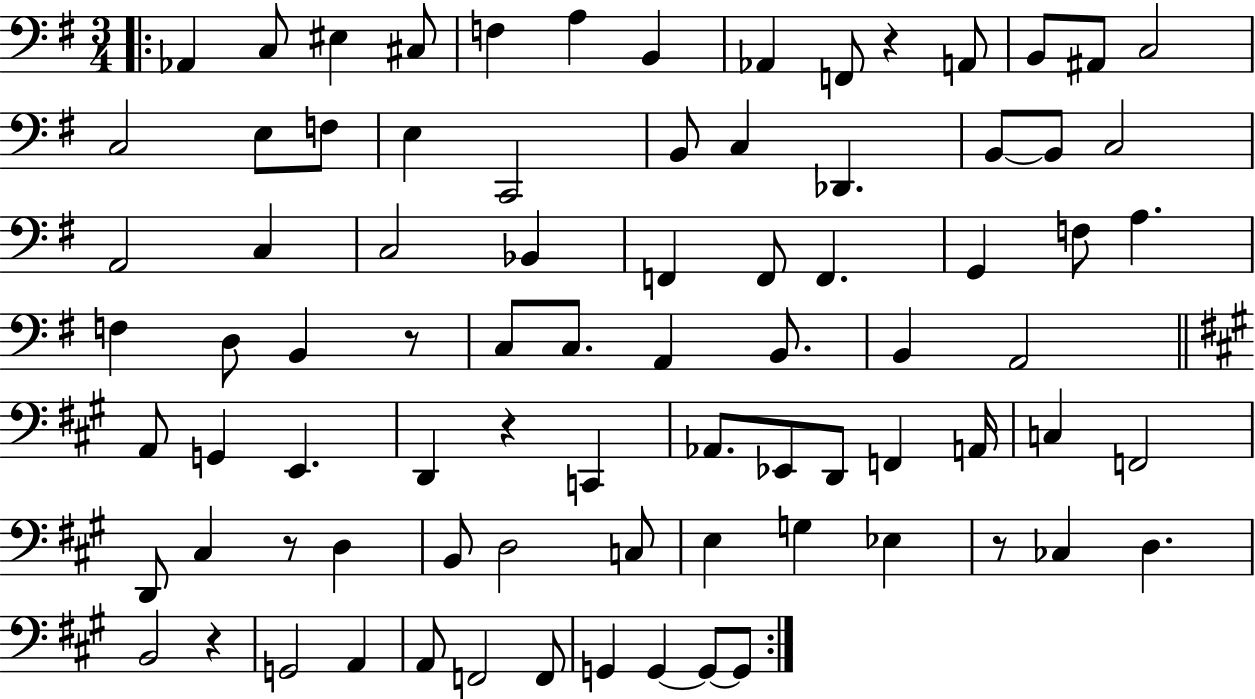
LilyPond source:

{
  \clef bass
  \numericTimeSignature
  \time 3/4
  \key g \major
  \repeat volta 2 { \bar ".|:" aes,4 c8 eis4 cis8 | f4 a4 b,4 | aes,4 f,8 r4 a,8 | b,8 ais,8 c2 | \break c2 e8 f8 | e4 c,2 | b,8 c4 des,4. | b,8~ b,8 c2 | \break a,2 c4 | c2 bes,4 | f,4 f,8 f,4. | g,4 f8 a4. | \break f4 d8 b,4 r8 | c8 c8. a,4 b,8. | b,4 a,2 | \bar "||" \break \key a \major a,8 g,4 e,4. | d,4 r4 c,4 | aes,8. ees,8 d,8 f,4 a,16 | c4 f,2 | \break d,8 cis4 r8 d4 | b,8 d2 c8 | e4 g4 ees4 | r8 ces4 d4. | \break b,2 r4 | g,2 a,4 | a,8 f,2 f,8 | g,4 g,4~ g,8~ g,8 | \break }
}